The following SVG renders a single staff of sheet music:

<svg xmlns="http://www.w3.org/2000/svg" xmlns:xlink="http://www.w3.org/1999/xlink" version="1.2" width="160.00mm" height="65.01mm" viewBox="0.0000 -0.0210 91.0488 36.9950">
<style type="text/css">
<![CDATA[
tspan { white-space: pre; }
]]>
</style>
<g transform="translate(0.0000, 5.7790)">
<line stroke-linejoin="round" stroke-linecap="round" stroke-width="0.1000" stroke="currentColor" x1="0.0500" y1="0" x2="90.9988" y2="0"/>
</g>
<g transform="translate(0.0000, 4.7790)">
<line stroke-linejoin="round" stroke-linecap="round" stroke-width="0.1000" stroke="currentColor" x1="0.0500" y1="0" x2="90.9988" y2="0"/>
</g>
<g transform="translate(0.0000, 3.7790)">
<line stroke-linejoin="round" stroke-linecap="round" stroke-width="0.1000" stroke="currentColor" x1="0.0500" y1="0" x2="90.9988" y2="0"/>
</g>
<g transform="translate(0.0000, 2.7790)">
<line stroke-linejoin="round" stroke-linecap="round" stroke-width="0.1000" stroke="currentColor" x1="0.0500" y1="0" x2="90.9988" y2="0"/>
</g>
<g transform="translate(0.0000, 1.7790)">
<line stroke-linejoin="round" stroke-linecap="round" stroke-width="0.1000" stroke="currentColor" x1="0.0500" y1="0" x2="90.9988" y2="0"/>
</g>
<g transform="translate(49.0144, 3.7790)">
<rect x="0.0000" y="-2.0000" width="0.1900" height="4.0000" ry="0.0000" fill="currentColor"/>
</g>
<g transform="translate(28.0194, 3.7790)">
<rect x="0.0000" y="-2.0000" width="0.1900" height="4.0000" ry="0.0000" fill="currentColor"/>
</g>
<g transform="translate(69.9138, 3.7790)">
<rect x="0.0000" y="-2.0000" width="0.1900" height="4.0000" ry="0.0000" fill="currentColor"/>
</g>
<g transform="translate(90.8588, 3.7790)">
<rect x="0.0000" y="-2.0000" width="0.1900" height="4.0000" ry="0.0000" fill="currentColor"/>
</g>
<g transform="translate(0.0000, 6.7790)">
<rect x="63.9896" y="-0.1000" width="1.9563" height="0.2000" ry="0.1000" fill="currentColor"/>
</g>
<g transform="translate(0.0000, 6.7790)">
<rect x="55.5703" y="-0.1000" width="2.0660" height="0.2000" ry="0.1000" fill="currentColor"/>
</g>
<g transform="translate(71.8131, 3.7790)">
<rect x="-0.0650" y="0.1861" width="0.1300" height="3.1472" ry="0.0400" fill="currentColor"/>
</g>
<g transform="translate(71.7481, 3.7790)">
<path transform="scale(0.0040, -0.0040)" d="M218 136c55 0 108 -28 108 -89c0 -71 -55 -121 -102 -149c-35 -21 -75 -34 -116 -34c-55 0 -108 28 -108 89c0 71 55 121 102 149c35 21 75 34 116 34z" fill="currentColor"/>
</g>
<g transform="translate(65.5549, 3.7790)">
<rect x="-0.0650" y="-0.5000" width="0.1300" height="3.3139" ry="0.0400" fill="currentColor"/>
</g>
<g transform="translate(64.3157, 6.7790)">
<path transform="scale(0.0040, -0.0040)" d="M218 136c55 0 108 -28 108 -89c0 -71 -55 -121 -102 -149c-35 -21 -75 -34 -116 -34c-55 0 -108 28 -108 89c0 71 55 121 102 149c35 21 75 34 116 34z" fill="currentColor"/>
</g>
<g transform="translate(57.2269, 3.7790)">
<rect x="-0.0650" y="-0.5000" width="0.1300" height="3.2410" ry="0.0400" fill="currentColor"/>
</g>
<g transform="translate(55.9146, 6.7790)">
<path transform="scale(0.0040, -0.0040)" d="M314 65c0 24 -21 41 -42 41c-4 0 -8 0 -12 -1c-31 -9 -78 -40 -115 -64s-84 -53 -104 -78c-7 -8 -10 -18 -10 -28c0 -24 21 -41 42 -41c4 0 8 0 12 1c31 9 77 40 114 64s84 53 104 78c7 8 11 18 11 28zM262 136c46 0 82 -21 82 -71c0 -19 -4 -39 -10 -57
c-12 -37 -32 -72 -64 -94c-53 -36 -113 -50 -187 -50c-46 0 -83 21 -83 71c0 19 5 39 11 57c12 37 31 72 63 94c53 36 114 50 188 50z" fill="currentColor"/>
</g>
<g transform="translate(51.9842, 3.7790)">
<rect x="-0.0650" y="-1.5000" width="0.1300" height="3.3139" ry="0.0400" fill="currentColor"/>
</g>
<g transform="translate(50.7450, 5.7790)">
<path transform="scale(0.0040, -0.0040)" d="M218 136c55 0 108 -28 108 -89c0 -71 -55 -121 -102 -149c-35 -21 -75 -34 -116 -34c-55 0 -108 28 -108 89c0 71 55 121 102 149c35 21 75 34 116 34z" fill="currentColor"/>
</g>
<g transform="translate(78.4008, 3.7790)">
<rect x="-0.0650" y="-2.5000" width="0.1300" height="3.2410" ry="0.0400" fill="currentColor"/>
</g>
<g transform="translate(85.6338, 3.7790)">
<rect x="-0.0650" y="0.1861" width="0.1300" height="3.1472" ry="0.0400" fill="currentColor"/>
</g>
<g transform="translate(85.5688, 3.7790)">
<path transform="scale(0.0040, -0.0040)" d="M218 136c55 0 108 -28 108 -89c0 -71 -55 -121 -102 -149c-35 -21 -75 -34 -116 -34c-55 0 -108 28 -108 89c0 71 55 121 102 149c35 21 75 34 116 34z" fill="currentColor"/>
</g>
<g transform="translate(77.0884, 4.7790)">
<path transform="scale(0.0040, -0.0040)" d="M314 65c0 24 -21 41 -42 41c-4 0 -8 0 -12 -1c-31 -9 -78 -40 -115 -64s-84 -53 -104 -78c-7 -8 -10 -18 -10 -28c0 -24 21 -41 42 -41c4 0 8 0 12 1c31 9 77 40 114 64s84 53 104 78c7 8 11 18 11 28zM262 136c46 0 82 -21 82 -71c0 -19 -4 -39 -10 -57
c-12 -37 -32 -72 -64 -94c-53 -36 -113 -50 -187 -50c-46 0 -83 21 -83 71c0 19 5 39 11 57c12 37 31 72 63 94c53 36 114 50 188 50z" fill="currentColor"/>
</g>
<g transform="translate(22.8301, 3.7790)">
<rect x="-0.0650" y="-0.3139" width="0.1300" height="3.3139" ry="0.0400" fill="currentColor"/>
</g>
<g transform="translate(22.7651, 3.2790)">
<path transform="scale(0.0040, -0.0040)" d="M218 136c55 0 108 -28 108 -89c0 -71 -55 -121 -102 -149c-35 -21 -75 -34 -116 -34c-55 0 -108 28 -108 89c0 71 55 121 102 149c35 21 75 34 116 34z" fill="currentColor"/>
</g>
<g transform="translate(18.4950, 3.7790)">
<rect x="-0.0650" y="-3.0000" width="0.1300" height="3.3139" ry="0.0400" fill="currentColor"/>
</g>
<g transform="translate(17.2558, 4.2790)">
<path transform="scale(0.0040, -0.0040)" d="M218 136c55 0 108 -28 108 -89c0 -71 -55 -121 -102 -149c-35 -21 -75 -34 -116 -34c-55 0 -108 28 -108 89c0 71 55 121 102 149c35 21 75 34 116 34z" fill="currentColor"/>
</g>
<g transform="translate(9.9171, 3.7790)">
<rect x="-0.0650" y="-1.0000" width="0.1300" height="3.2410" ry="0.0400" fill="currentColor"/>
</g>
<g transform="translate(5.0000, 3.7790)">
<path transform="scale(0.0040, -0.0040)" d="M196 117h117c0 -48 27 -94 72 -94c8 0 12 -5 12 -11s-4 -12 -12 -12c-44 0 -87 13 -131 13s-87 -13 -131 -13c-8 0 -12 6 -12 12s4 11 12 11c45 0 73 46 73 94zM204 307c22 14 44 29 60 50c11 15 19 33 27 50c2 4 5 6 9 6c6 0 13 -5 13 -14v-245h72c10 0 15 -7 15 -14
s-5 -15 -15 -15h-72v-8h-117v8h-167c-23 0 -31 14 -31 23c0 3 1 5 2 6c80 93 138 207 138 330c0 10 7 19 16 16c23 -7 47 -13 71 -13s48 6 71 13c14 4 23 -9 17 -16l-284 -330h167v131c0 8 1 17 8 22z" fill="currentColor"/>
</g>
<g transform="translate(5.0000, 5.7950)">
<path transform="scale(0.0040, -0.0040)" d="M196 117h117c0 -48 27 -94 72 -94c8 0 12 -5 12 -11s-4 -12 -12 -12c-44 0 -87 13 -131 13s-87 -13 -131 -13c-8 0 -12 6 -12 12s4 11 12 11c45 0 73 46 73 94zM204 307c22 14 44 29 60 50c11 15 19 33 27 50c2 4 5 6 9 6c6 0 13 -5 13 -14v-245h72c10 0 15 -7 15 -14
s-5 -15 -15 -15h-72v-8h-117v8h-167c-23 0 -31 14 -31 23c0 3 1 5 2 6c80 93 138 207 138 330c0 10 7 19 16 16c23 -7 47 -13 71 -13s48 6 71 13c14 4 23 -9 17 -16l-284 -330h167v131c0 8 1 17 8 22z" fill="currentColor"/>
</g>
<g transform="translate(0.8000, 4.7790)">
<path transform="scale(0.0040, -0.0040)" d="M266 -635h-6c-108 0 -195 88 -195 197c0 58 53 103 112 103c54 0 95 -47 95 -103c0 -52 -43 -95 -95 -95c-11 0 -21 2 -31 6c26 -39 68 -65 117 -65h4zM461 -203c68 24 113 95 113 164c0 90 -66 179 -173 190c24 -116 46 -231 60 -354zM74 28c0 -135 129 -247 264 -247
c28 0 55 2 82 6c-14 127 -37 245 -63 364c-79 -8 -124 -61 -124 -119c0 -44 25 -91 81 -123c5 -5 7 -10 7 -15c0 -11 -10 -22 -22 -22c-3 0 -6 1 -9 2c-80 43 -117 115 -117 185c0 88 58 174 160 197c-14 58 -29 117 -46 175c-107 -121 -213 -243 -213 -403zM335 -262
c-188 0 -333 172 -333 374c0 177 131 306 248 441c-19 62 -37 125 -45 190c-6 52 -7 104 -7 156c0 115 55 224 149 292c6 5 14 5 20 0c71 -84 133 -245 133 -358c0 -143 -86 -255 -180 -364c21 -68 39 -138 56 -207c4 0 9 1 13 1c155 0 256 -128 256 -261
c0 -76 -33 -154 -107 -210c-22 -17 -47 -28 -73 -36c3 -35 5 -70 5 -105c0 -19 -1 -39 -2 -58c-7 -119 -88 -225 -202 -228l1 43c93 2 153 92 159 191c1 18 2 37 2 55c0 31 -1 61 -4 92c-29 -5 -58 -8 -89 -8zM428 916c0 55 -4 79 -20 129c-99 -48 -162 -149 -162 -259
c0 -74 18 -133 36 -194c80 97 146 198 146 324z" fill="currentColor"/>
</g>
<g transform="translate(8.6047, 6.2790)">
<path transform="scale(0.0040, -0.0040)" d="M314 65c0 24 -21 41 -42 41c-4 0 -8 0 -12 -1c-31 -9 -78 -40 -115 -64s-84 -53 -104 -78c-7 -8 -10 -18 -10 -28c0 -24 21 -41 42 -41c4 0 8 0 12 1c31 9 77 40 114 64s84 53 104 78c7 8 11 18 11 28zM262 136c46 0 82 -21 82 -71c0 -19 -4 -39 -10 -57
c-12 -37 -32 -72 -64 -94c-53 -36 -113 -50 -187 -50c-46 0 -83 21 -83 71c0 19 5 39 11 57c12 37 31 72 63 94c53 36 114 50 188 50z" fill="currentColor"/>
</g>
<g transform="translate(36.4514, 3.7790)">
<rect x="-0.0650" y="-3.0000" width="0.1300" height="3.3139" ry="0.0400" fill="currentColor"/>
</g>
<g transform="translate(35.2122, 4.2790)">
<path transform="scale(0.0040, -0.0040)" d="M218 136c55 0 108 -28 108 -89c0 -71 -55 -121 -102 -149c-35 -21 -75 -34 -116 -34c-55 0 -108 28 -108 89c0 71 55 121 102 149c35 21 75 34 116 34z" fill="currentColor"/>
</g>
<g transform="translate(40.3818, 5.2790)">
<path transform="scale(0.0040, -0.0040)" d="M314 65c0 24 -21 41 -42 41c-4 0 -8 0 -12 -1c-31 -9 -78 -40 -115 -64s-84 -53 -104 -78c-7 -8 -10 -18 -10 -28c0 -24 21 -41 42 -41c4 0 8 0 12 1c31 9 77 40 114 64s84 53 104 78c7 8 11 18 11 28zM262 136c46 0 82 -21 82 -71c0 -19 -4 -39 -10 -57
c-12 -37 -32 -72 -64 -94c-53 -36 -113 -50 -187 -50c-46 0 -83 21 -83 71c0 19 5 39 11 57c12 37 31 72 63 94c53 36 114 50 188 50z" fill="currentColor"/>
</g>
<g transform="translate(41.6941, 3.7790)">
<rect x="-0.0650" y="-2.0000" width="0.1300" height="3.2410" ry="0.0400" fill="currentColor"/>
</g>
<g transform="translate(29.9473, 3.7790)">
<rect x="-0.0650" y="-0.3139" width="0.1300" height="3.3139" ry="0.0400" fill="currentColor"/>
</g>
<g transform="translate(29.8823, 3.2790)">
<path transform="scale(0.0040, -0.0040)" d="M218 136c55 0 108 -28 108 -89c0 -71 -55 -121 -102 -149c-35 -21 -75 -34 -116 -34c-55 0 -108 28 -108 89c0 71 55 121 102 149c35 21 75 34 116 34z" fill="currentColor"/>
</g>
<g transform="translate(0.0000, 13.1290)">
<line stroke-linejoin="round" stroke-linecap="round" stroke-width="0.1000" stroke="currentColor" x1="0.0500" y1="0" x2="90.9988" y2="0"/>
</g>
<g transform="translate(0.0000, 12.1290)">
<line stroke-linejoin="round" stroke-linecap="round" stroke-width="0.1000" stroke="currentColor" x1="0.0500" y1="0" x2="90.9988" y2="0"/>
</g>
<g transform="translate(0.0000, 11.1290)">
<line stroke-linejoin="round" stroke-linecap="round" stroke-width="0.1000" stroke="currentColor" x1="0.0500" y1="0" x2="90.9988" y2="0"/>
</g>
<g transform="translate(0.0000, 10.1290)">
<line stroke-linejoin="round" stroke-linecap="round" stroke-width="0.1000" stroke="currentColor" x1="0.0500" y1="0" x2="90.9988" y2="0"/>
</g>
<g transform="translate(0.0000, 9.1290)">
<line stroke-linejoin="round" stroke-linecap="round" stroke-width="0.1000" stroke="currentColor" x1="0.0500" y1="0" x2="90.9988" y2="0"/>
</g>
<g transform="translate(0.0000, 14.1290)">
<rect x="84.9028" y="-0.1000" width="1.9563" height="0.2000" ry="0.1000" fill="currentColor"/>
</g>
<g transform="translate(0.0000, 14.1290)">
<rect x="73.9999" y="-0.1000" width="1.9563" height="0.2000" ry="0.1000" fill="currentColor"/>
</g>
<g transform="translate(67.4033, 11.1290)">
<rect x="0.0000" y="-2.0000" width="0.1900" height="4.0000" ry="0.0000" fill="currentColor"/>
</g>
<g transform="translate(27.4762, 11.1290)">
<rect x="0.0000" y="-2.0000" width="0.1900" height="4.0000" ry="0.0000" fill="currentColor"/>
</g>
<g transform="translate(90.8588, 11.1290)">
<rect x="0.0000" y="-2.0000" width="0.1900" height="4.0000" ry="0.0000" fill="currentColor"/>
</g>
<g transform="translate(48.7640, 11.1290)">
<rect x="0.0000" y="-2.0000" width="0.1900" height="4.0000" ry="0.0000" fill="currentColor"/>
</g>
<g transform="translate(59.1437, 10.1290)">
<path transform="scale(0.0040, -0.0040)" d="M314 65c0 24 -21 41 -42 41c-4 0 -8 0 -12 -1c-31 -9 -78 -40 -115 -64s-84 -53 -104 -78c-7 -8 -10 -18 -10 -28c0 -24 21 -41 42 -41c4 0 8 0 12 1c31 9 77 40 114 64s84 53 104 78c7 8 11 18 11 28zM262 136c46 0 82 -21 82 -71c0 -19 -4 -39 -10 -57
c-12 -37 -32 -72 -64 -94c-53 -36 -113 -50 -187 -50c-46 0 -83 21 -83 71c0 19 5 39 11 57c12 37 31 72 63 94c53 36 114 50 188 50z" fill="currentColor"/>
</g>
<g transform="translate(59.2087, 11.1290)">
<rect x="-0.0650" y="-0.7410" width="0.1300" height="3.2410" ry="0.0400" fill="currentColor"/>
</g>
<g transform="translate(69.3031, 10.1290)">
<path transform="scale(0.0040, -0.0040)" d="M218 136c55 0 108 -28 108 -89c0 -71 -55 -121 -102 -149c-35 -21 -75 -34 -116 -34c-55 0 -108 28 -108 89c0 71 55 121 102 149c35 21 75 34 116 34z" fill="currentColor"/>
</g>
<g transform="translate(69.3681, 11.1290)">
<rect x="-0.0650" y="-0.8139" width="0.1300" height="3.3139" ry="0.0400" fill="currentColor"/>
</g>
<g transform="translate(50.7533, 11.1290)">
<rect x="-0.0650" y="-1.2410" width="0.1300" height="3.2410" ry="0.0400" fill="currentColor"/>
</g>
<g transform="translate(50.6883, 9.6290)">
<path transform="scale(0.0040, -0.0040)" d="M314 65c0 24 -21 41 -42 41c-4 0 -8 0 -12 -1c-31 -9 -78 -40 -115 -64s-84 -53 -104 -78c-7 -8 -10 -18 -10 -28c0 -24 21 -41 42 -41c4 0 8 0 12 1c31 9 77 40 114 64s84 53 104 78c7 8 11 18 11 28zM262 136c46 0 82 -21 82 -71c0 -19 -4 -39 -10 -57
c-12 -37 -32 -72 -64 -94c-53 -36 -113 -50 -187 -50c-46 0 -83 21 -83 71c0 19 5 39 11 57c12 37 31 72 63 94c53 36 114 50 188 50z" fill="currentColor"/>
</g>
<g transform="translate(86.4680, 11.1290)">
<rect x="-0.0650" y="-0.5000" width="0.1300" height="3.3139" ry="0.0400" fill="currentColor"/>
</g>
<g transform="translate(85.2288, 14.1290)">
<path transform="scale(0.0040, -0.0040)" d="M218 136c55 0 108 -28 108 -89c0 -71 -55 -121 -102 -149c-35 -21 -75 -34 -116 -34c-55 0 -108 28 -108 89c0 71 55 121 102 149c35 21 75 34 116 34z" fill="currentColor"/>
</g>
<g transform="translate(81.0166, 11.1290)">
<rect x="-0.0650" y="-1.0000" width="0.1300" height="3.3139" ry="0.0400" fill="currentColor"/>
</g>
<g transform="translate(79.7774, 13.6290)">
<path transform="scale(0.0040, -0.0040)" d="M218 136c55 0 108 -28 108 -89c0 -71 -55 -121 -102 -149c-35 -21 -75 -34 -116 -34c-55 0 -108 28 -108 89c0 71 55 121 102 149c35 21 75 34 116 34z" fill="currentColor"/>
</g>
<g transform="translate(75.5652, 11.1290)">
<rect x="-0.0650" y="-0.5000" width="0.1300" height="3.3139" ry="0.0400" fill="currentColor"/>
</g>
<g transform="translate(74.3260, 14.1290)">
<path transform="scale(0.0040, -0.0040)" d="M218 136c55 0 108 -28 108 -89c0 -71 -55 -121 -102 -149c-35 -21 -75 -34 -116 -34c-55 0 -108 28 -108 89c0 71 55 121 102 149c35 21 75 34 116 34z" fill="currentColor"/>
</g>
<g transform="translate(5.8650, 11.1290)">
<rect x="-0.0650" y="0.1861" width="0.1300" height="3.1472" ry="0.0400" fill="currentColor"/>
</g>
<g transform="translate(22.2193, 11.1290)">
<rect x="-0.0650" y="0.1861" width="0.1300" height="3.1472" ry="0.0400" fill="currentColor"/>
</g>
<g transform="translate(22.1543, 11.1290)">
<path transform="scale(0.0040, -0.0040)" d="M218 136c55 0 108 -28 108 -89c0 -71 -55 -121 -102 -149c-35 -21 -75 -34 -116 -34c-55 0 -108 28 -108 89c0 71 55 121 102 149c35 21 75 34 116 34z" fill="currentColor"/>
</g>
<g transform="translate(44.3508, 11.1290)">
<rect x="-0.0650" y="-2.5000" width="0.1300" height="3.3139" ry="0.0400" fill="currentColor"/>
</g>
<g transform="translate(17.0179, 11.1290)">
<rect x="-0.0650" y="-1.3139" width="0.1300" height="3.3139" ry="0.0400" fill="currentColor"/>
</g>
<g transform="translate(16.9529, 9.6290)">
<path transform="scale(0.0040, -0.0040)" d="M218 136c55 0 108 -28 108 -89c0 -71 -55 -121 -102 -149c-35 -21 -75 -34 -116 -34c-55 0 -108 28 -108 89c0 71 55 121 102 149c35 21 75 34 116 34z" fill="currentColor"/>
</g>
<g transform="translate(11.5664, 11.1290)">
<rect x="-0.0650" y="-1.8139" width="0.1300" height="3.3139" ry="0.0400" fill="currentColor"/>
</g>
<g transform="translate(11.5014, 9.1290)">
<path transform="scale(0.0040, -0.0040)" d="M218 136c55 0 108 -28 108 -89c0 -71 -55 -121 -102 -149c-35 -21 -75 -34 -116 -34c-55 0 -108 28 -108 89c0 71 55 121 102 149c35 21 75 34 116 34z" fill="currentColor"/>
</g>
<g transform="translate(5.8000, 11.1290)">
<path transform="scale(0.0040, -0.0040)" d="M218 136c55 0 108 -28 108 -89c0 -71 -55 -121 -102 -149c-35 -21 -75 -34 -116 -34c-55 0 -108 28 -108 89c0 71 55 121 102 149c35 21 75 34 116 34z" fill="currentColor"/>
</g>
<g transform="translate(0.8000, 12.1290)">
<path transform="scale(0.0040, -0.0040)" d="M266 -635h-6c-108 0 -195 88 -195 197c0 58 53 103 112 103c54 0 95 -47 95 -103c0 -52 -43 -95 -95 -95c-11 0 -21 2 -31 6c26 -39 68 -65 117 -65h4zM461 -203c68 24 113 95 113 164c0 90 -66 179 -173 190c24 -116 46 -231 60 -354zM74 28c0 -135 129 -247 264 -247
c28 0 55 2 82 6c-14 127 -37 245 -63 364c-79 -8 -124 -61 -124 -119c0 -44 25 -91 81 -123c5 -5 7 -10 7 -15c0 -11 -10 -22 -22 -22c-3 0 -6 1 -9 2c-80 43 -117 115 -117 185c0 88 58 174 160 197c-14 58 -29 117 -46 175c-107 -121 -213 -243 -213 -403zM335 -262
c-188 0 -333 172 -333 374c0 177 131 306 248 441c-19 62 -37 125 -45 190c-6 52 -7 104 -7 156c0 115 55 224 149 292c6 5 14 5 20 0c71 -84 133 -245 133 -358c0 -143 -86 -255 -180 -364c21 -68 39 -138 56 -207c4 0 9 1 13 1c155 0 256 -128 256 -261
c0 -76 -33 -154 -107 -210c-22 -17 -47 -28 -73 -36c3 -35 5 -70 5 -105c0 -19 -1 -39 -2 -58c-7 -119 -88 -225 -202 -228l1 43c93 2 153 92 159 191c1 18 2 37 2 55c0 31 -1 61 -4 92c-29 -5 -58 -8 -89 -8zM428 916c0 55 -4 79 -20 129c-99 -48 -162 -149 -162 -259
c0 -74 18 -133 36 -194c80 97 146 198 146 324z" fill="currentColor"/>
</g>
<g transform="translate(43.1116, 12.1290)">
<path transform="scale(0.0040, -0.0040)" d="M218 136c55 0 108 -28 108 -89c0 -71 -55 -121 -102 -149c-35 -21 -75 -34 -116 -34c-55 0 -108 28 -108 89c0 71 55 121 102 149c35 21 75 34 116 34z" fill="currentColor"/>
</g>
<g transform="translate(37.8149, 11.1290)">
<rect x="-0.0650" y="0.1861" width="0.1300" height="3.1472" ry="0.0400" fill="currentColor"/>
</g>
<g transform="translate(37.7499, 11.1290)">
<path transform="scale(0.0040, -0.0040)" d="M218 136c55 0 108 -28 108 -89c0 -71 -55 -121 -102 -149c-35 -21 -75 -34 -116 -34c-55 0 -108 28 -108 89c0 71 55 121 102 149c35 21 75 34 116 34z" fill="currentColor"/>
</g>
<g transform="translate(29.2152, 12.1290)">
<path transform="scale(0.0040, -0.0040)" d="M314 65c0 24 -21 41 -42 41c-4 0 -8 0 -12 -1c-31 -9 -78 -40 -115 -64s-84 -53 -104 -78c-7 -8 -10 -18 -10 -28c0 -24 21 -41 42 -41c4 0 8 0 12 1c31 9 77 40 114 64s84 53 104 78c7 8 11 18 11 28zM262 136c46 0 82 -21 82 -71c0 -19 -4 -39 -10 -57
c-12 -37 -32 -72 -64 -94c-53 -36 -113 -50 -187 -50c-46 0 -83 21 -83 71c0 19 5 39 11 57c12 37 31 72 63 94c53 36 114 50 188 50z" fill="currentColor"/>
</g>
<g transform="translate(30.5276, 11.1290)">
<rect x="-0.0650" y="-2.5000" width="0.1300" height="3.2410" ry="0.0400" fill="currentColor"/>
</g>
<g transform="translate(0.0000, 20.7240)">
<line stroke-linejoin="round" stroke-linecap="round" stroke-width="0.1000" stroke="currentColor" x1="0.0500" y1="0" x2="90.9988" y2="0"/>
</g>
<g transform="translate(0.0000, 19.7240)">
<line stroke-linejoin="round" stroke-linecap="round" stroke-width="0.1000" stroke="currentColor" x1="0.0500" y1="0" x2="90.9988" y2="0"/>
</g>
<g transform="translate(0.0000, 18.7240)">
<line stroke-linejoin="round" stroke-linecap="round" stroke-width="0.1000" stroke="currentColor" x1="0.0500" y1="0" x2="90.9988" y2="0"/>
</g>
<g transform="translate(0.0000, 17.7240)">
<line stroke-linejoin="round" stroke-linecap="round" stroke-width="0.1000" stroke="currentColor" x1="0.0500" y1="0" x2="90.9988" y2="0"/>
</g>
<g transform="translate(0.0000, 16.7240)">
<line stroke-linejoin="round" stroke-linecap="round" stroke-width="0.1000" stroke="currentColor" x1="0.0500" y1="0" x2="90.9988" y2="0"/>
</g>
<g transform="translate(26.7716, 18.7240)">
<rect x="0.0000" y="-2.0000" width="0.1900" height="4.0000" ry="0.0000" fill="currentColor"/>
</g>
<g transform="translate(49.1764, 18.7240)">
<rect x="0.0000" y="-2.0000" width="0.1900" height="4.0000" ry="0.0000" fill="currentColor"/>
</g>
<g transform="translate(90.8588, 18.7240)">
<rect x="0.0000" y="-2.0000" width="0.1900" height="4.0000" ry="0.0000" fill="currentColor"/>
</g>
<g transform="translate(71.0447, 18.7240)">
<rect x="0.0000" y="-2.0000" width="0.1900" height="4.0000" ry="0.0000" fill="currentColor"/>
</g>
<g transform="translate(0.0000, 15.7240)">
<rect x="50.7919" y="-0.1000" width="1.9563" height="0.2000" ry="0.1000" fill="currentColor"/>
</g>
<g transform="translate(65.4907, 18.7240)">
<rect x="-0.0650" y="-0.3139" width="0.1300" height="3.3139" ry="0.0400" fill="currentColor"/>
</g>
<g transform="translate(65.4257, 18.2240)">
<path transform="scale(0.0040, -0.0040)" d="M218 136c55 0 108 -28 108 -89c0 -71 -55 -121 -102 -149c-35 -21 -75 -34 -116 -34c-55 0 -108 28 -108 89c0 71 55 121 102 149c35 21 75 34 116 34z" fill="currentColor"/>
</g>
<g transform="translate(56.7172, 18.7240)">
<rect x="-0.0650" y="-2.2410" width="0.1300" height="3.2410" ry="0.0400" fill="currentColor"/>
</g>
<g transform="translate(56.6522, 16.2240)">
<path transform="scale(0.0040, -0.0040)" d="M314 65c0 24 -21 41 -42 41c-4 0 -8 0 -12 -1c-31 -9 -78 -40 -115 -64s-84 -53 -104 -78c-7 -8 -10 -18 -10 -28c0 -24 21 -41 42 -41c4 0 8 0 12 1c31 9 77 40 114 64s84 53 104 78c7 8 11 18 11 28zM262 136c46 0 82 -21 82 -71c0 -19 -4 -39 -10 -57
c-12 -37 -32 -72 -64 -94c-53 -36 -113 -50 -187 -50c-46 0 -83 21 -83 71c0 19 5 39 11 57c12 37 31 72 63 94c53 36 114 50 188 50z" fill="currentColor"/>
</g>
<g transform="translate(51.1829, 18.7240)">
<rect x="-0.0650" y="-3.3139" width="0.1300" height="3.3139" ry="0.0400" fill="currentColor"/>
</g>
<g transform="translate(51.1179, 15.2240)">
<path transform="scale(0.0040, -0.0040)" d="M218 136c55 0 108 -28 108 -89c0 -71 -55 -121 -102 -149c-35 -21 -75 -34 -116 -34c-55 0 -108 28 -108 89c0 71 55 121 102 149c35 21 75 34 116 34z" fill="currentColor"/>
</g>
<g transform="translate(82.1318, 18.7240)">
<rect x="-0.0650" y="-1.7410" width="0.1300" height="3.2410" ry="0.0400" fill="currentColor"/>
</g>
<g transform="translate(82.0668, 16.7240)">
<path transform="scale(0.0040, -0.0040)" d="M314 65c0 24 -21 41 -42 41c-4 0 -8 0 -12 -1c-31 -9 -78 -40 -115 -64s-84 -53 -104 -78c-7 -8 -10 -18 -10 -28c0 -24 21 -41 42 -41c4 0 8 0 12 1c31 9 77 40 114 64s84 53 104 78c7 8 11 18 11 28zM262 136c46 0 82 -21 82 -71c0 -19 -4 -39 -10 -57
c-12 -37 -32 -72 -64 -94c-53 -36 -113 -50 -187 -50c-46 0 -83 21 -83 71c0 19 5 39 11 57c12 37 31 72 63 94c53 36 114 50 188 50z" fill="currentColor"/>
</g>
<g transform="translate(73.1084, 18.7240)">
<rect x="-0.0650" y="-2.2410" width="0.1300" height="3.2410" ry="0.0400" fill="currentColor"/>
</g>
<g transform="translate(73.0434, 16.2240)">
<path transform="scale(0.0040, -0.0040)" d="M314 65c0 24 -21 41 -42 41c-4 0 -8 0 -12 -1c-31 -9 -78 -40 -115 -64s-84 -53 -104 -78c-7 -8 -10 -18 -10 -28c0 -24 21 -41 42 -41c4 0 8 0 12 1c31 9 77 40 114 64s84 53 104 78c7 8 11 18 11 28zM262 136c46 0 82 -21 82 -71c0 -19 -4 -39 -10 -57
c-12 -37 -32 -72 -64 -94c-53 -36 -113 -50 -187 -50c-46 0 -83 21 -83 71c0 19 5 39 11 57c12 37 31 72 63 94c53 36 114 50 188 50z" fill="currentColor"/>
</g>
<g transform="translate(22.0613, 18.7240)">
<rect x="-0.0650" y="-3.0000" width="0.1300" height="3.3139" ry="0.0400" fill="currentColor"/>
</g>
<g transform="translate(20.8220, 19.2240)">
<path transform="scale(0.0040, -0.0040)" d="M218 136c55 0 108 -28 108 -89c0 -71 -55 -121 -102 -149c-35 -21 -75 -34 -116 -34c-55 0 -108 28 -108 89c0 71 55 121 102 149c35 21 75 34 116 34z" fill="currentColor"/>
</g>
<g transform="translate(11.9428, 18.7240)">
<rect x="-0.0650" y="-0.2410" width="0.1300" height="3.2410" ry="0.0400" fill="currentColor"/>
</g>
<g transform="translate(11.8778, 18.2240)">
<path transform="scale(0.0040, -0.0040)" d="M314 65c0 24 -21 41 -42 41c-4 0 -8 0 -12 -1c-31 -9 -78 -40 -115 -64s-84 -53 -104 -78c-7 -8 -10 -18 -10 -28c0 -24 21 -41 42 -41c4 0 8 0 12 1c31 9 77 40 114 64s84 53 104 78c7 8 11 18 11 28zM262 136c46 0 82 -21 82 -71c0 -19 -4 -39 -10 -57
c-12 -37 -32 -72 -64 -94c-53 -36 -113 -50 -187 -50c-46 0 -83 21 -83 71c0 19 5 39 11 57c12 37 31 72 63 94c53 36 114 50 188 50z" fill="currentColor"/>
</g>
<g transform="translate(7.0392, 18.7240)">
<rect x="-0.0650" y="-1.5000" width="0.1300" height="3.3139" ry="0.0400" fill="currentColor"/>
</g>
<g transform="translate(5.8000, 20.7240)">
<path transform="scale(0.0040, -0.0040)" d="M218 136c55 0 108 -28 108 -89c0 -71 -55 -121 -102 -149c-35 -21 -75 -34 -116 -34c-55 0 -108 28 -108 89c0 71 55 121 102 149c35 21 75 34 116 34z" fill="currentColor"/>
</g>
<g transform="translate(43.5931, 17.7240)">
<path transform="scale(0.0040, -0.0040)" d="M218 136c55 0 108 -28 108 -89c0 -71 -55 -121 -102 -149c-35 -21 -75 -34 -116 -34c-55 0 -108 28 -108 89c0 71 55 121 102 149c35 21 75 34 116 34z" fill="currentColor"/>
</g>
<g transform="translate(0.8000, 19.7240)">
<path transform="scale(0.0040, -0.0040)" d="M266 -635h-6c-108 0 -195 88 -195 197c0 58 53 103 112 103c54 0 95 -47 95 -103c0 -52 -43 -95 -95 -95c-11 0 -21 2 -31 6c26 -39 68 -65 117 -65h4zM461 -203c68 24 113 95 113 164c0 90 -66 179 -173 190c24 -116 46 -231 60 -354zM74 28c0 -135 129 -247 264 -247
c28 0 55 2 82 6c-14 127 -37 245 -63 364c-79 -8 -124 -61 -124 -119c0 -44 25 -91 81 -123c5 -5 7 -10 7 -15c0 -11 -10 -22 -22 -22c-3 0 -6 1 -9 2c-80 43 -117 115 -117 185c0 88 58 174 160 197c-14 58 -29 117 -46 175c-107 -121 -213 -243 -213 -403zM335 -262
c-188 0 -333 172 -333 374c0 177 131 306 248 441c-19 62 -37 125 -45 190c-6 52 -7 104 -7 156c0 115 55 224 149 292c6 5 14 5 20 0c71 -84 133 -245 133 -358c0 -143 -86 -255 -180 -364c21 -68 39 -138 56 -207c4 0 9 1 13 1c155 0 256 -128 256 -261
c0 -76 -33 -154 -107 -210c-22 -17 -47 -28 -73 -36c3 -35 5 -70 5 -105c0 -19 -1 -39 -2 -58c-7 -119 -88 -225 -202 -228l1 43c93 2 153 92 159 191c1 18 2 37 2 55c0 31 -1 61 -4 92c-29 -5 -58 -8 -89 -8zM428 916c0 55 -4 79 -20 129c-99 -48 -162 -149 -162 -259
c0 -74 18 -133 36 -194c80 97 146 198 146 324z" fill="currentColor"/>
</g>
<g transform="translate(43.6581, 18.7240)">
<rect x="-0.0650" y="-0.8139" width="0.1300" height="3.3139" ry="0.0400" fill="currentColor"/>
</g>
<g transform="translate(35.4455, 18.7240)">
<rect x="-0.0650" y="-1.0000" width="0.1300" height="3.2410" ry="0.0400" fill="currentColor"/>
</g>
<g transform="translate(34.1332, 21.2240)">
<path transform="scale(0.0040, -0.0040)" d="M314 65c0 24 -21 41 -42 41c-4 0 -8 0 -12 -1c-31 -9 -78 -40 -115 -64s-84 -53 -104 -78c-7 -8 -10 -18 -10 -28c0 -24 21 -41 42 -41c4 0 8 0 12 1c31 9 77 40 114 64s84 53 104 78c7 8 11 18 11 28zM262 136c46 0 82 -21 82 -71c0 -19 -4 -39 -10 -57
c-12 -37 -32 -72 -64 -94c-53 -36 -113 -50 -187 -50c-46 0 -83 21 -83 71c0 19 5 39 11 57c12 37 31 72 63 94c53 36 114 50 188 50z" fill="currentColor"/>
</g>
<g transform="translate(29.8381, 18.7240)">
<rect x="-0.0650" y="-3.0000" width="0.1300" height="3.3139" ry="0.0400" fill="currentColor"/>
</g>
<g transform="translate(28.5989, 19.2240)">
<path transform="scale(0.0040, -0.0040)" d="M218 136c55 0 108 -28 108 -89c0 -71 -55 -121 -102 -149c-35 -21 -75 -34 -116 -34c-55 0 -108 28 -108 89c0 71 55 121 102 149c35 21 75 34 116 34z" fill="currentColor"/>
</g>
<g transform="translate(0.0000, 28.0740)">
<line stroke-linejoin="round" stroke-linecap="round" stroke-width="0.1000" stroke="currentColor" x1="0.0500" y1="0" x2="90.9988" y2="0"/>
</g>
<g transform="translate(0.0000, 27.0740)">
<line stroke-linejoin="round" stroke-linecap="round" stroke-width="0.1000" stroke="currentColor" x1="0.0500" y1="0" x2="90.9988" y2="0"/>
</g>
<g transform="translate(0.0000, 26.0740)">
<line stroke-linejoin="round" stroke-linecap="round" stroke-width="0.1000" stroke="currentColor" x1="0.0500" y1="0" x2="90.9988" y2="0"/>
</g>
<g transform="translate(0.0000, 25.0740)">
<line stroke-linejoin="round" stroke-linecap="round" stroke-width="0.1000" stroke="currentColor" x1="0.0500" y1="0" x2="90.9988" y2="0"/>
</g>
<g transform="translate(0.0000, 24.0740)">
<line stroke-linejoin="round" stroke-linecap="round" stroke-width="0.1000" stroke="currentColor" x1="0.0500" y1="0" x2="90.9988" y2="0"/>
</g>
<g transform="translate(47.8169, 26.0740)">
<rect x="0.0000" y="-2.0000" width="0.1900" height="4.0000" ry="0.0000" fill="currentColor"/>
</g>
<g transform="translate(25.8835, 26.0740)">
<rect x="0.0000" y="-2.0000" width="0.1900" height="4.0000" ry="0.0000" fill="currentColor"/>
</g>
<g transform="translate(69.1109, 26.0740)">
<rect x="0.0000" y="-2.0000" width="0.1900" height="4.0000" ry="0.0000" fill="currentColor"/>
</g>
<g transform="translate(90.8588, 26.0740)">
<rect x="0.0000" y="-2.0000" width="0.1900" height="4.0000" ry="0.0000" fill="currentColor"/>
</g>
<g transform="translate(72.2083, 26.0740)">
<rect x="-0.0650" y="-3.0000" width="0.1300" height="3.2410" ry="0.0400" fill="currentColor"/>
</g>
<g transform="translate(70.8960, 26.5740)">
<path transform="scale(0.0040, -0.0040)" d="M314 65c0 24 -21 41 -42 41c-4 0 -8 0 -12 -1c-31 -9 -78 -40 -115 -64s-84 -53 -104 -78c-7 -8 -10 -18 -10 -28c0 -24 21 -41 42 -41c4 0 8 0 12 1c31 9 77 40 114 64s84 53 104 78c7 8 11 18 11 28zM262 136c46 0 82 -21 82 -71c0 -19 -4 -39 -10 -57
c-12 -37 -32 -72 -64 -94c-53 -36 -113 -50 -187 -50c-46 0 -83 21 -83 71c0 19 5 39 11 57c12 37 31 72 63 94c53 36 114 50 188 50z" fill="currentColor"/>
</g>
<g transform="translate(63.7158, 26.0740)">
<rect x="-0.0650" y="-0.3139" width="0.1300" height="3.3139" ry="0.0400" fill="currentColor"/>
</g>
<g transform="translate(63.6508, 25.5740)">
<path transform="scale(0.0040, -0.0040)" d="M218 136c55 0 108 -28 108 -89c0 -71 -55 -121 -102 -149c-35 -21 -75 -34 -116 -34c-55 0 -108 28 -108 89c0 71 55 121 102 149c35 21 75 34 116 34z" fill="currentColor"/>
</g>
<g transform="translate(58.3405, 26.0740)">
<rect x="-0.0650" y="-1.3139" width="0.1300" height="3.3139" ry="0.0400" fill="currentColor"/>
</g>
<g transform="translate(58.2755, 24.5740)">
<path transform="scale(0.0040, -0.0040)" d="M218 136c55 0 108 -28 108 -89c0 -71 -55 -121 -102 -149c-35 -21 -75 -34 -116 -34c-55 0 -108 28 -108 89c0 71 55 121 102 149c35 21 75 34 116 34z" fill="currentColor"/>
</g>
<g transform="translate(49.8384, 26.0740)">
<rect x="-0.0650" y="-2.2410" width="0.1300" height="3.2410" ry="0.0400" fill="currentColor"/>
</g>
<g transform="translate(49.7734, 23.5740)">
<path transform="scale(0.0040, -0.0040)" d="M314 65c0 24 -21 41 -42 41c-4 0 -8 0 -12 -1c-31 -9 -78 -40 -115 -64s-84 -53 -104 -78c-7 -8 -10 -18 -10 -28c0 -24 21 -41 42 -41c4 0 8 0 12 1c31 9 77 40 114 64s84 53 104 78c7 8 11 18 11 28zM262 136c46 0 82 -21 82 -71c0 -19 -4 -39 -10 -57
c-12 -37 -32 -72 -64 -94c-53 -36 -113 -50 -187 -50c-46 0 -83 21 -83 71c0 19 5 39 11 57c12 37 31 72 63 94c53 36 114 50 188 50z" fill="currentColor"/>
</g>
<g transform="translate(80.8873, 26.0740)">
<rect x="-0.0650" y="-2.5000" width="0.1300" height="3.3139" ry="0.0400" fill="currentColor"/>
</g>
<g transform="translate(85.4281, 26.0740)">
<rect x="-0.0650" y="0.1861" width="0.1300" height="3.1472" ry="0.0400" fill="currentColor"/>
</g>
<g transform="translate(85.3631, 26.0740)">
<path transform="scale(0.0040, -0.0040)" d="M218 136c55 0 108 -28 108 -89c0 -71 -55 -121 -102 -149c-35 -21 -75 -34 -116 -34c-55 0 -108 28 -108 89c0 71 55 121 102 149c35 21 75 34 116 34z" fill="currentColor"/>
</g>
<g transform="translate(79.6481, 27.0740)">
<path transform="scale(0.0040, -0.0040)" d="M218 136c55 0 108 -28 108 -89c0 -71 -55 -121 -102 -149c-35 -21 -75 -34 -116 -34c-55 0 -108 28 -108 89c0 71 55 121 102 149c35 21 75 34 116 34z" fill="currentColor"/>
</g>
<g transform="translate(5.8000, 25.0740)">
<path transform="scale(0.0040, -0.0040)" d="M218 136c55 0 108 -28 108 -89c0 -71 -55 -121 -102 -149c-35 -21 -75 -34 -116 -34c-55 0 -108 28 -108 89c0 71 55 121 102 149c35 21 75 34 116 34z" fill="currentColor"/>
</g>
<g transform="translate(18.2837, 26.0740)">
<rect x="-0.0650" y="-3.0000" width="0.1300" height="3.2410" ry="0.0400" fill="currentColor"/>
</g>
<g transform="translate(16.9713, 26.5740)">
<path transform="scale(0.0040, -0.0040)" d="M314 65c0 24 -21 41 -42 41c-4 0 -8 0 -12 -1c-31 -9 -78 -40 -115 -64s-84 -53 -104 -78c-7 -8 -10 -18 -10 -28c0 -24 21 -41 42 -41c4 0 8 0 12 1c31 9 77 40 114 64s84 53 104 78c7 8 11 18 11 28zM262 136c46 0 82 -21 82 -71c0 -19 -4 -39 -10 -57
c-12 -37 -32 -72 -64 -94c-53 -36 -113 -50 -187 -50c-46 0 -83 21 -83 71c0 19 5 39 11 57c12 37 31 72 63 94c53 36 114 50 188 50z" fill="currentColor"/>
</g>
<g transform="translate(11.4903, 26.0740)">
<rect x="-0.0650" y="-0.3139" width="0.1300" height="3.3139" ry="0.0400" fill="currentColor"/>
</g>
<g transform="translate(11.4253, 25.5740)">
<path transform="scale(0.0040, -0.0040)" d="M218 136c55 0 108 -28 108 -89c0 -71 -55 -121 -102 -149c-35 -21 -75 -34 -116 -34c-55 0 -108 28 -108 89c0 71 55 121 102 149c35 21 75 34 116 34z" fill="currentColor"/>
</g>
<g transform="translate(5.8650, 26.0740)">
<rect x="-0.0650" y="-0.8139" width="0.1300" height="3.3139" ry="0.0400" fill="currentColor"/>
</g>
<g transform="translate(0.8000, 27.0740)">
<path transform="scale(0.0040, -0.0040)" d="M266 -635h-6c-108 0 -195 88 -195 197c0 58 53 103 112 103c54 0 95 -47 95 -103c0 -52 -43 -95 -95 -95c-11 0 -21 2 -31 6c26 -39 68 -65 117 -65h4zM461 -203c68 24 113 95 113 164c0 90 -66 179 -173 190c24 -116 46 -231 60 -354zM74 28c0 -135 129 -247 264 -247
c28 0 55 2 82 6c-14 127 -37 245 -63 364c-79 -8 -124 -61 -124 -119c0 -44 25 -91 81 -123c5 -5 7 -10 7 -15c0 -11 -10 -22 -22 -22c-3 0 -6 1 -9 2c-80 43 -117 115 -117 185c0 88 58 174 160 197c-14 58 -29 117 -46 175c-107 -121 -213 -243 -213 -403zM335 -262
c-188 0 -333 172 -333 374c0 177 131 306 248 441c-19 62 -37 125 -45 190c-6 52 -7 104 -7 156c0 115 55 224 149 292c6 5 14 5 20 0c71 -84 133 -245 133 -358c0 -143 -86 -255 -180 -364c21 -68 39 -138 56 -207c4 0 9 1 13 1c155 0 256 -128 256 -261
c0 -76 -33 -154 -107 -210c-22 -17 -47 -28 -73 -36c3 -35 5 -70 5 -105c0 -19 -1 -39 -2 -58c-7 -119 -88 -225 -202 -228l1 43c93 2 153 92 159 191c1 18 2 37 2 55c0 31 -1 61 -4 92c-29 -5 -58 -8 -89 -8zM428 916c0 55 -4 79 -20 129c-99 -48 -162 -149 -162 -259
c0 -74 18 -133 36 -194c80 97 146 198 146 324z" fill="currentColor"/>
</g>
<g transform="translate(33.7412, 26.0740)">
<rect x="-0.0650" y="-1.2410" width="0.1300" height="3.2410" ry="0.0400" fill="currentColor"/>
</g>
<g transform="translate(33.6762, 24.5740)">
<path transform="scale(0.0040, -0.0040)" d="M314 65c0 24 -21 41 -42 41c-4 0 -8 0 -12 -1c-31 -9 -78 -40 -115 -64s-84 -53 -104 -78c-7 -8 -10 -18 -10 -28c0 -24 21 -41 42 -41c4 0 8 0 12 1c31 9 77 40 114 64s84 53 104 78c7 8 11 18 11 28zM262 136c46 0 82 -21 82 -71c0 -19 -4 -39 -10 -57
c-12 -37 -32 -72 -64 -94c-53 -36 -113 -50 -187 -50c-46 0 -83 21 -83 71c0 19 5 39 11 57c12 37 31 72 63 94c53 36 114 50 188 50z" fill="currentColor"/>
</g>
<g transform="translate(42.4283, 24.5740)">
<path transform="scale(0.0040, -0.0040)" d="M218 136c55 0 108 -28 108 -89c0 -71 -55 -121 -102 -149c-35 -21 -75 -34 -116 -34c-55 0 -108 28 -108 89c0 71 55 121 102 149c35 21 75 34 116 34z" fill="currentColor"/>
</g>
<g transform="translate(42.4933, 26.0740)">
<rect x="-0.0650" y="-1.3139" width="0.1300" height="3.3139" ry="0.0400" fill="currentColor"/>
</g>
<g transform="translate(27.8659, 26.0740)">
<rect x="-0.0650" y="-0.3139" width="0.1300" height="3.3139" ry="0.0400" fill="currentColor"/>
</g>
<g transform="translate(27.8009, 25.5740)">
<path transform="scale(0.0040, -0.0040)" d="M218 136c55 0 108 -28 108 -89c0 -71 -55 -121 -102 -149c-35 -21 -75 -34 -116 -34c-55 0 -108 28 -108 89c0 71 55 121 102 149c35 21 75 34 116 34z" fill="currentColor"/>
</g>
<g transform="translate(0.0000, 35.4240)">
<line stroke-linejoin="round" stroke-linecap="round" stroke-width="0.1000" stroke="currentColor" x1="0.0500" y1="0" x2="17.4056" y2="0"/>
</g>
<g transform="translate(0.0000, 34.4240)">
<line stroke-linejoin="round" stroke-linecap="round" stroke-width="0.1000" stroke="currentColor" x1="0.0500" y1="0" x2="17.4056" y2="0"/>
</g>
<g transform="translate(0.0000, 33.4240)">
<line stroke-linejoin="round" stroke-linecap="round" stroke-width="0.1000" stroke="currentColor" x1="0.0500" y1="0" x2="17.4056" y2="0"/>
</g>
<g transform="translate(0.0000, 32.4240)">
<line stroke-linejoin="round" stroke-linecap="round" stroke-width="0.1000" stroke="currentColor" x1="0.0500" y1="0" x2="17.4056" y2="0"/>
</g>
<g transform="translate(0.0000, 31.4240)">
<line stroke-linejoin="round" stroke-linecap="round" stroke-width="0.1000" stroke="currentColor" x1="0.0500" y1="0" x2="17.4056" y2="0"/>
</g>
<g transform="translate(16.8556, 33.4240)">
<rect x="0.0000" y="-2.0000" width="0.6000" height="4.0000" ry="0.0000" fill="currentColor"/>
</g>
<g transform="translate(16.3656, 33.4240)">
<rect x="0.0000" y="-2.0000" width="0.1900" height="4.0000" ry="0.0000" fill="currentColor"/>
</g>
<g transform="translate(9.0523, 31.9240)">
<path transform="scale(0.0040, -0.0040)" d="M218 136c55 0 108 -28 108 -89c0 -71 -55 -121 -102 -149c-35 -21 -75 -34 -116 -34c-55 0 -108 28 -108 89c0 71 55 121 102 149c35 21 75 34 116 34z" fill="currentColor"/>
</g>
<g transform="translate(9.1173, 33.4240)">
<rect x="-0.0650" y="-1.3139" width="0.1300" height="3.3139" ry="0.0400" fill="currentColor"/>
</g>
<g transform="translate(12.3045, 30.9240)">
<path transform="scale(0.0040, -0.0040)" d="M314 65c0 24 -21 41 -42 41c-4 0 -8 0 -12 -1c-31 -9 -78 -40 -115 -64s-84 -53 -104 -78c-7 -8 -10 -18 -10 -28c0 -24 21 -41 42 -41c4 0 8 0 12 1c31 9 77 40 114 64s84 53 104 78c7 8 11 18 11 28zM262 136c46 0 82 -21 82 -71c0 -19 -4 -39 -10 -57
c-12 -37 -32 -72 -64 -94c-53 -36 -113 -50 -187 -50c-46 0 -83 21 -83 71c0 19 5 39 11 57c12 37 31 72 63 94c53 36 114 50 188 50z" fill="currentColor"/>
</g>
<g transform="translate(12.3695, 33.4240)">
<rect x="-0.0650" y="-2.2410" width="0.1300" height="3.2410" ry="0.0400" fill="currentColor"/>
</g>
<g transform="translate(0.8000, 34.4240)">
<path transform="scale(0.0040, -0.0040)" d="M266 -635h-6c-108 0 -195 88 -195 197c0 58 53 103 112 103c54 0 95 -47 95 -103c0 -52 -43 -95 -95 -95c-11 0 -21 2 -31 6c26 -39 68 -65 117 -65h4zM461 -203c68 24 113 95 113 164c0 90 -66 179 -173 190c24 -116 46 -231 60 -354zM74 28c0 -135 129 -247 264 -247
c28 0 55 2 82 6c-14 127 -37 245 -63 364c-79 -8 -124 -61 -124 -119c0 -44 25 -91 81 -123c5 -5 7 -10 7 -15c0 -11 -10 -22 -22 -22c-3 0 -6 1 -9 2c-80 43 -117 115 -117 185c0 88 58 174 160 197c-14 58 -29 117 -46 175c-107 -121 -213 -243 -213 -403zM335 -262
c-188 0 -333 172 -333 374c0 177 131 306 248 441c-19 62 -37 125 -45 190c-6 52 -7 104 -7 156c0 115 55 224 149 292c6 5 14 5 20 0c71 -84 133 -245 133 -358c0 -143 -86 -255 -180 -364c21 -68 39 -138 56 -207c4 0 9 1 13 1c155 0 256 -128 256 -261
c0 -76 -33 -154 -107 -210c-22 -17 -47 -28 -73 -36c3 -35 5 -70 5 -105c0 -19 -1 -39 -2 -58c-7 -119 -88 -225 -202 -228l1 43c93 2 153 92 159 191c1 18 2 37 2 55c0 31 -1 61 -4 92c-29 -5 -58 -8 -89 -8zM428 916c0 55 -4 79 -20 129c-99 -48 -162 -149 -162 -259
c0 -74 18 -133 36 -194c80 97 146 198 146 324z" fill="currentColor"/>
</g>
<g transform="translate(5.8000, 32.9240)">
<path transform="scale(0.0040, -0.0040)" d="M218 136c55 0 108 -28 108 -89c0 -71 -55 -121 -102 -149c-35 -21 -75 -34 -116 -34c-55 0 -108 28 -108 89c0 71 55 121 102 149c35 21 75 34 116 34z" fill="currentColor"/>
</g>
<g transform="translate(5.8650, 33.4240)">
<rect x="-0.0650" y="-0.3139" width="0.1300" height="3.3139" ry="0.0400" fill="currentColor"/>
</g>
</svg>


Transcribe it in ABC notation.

X:1
T:
M:4/4
L:1/8
K:C
D4 A2 c2 | c2 A2 F4 | E2 C4 C2 | B2 G4 B2 |
B2 f2 e2 B2 | G4 B2 G2 | e4 d4 | d2 C2 D2 C2 |
E2 c4 A2 | A2 D4 d2 | b2 g4 c2 | g4 f4 |
d2 c2 A4 | c2 e4 e2 | g4 e2 c2 | A4 G2 B2 |
c2 e2 g4 |]